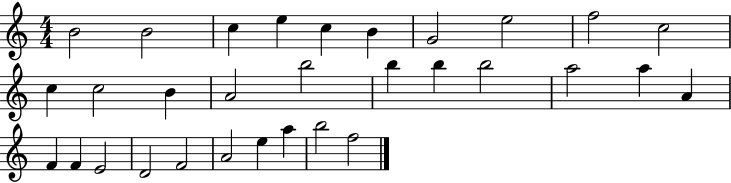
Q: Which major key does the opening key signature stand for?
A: C major